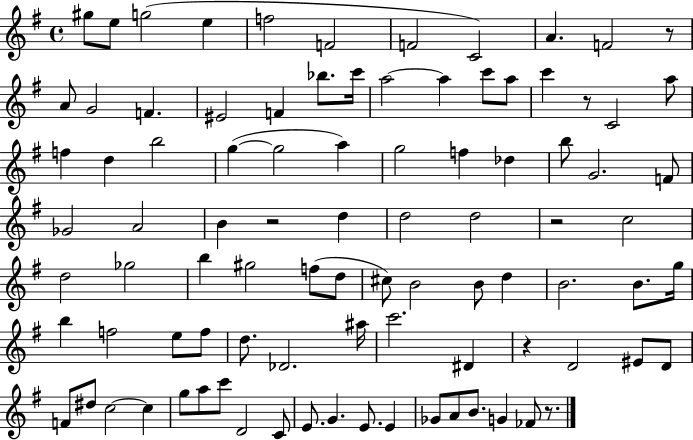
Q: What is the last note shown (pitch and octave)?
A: Fb4